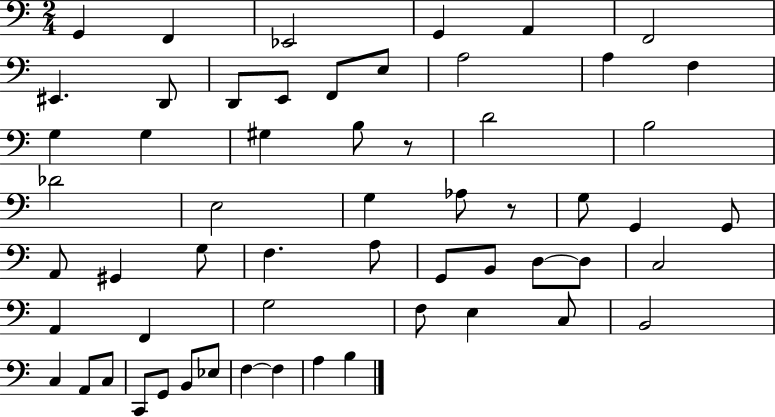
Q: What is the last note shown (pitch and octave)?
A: B3